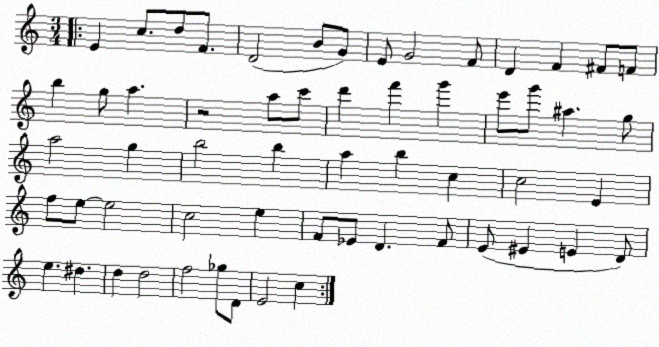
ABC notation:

X:1
T:
M:3/4
L:1/8
K:C
|: E2 c3/2 d F3/2 | (D4 B G) | E G4 F | D2 F2 ^F =F |
b2 g a3 | z4 a c' | d'2 f'2 g'2 | e' g' ^a3 g |
a4 g2 | b4 b2 | a2 b2 c2 | c4 E2 |
f e- e4 | c4 e2 | F _E D3 F | (E ^E2 =E2 D) |
e3 ^d3 | d2 d4 | f4 _g D | E4 c2 :|